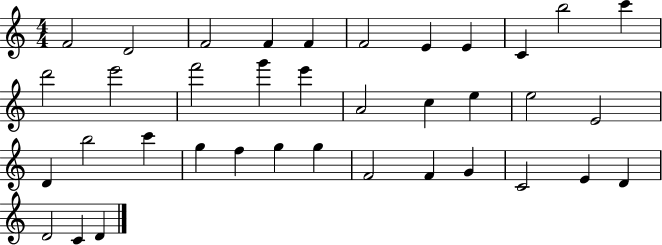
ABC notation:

X:1
T:
M:4/4
L:1/8
K:C
F4 D4 | F4 F2 F2 | F4 E2 E2 | C2 b4 c'2 |
d'4 e'4 | f'4 g'2 e'2 | A4 c2 e2 | e4 E4 |
D2 b4 c'2 | g2 f2 g2 g2 | F4 F2 G2 | C4 E2 D2 |
D4 C2 D2 |]